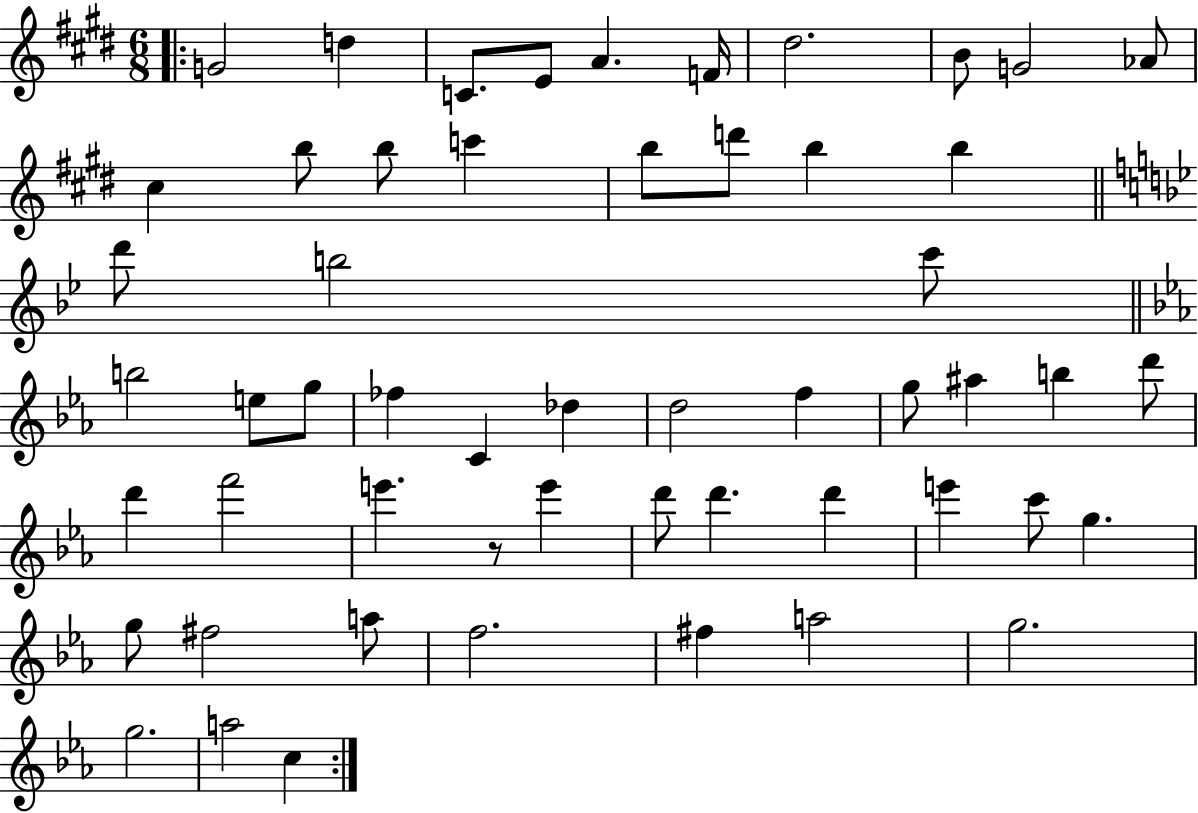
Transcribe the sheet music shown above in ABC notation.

X:1
T:
M:6/8
L:1/8
K:E
|: =G4 =d2 | =C3/2 E A3 =F/2 | d6 | B =G4 _A |
c2 b b =c'2 | b =d' b2 b2 ||
K:Bb
d' =b4 c' ||
K:Cm
=b4 =e g | _f2 C2 _d2 | d4 f2 | g ^a2 =b2 d' |
d'2 f'4 | =e'3 z =e'2 | d' d'3 d'2 | =e'2 c' g3 |
g ^f4 =a | f6 | ^f2 =a4 | g6 |
g6 | =a4 c2 :|